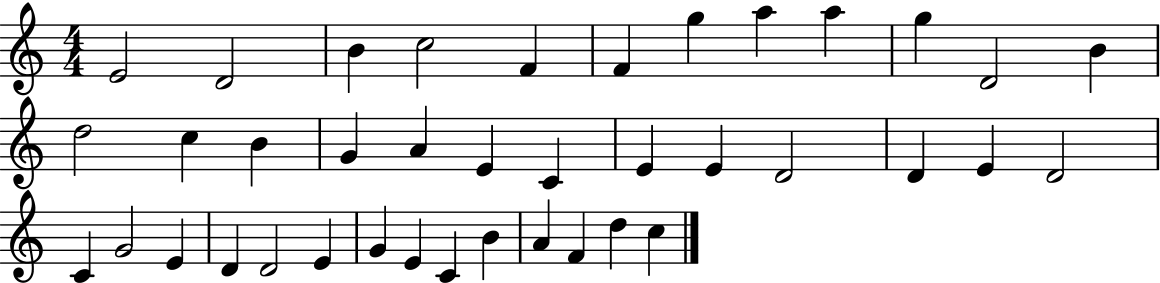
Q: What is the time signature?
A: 4/4